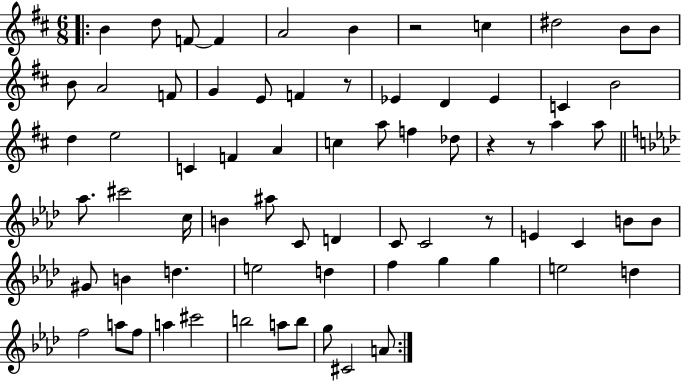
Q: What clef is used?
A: treble